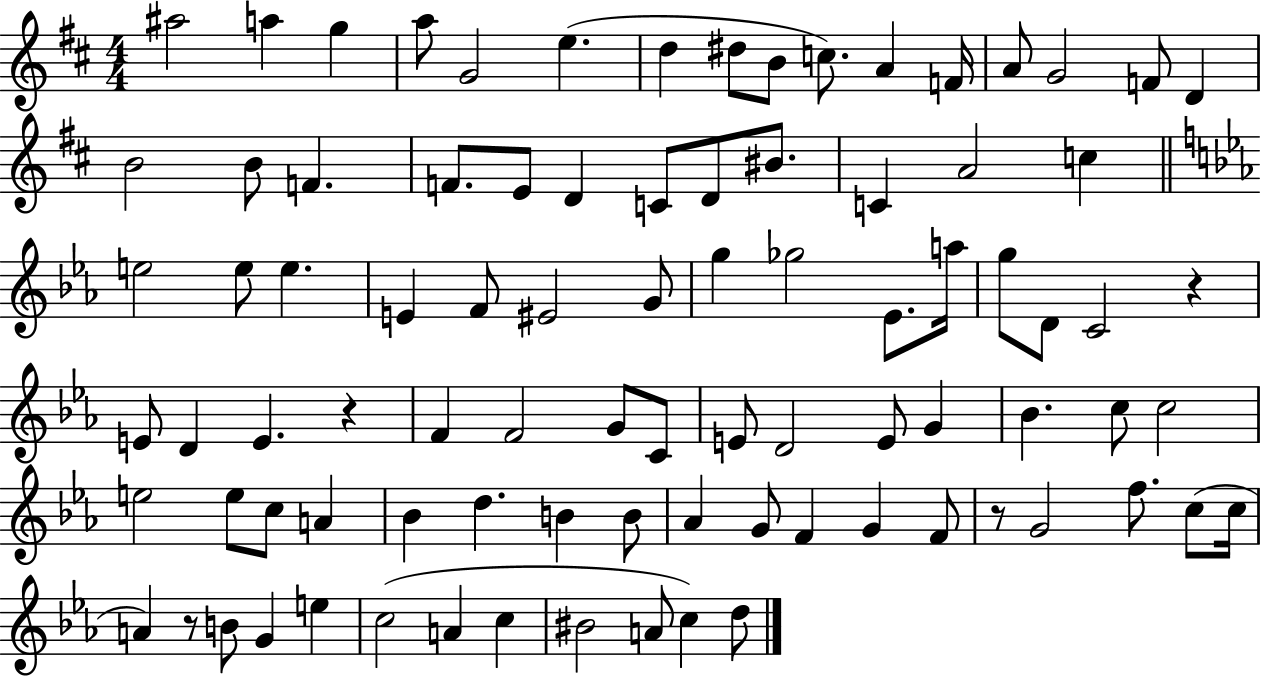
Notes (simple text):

A#5/h A5/q G5/q A5/e G4/h E5/q. D5/q D#5/e B4/e C5/e. A4/q F4/s A4/e G4/h F4/e D4/q B4/h B4/e F4/q. F4/e. E4/e D4/q C4/e D4/e B#4/e. C4/q A4/h C5/q E5/h E5/e E5/q. E4/q F4/e E#4/h G4/e G5/q Gb5/h Eb4/e. A5/s G5/e D4/e C4/h R/q E4/e D4/q E4/q. R/q F4/q F4/h G4/e C4/e E4/e D4/h E4/e G4/q Bb4/q. C5/e C5/h E5/h E5/e C5/e A4/q Bb4/q D5/q. B4/q B4/e Ab4/q G4/e F4/q G4/q F4/e R/e G4/h F5/e. C5/e C5/s A4/q R/e B4/e G4/q E5/q C5/h A4/q C5/q B#4/h A4/e C5/q D5/e